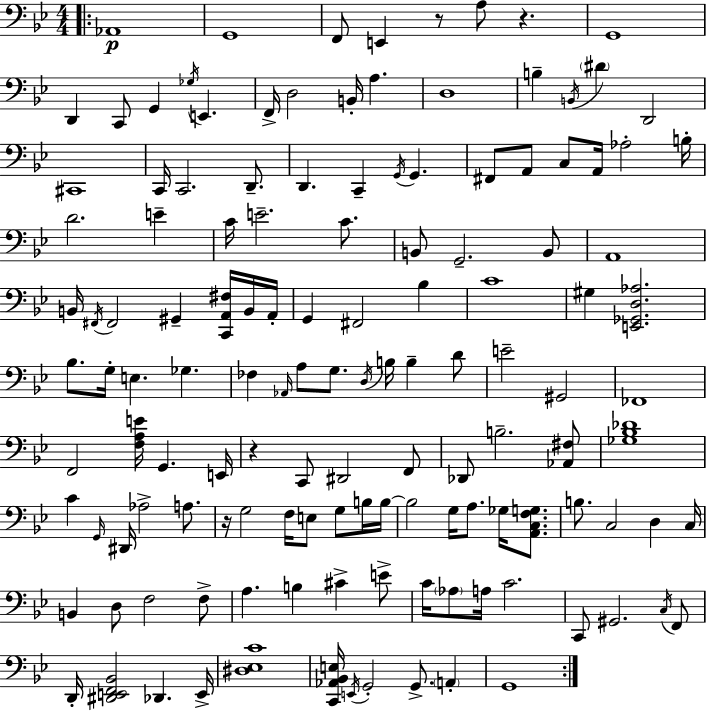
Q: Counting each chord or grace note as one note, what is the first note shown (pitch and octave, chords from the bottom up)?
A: Ab2